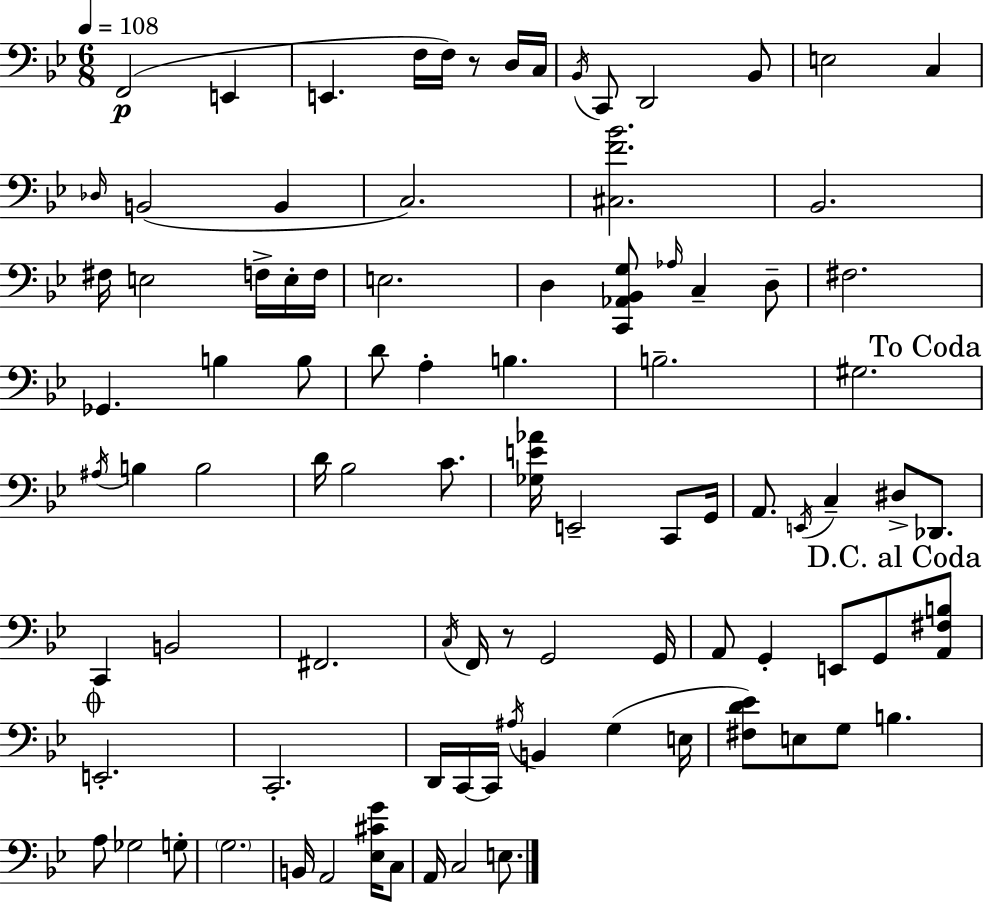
F2/h E2/q E2/q. F3/s F3/s R/e D3/s C3/s {Bb2/s} C2/e D2/h Bb2/e E3/h C3/q {Db3/s} B2/h B2/q C3/h. [C#3,F4,Bb4]/h. Bb2/h. F#3/s E3/h F3/s E3/s F3/s E3/h. D3/q [C2,Ab2,Bb2,G3]/e {Ab3/s} C3/q D3/e F#3/h. Gb2/q. B3/q B3/e D4/e A3/q B3/q. B3/h. G#3/h. {A#3/s} B3/q B3/h D4/s Bb3/h C4/e. [Gb3,E4,Ab4]/s E2/h C2/e G2/s A2/e. {E2/s} C3/q D#3/e Db2/e. C2/q B2/h F#2/h. {C3/s} F2/s R/e G2/h G2/s A2/e G2/q E2/e G2/e [A2,F#3,B3]/e E2/h. C2/h. D2/s C2/s C2/s {A#3/s} B2/q G3/q E3/s [F#3,D4,Eb4]/e E3/e G3/e B3/q. A3/e Gb3/h G3/e G3/h. B2/s A2/h [Eb3,C#4,G4]/s C3/e A2/s C3/h E3/e.